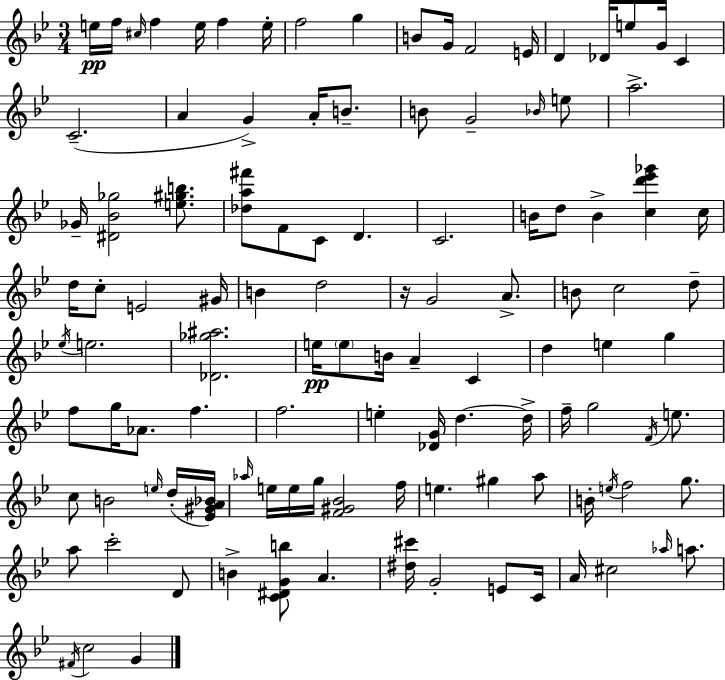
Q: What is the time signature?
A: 3/4